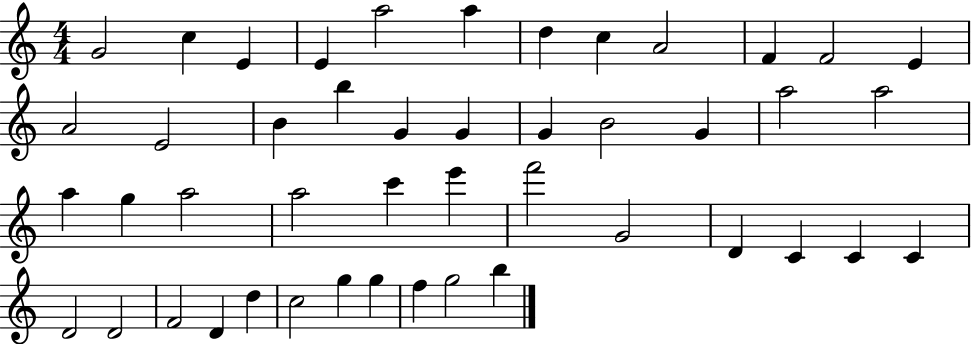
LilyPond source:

{
  \clef treble
  \numericTimeSignature
  \time 4/4
  \key c \major
  g'2 c''4 e'4 | e'4 a''2 a''4 | d''4 c''4 a'2 | f'4 f'2 e'4 | \break a'2 e'2 | b'4 b''4 g'4 g'4 | g'4 b'2 g'4 | a''2 a''2 | \break a''4 g''4 a''2 | a''2 c'''4 e'''4 | f'''2 g'2 | d'4 c'4 c'4 c'4 | \break d'2 d'2 | f'2 d'4 d''4 | c''2 g''4 g''4 | f''4 g''2 b''4 | \break \bar "|."
}